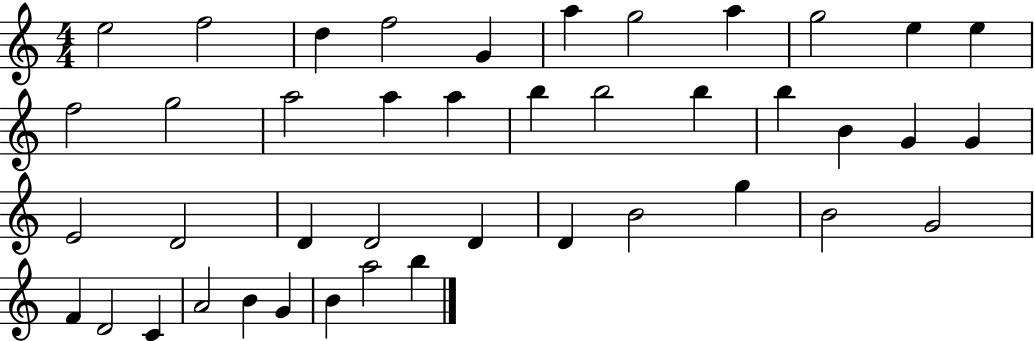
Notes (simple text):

E5/h F5/h D5/q F5/h G4/q A5/q G5/h A5/q G5/h E5/q E5/q F5/h G5/h A5/h A5/q A5/q B5/q B5/h B5/q B5/q B4/q G4/q G4/q E4/h D4/h D4/q D4/h D4/q D4/q B4/h G5/q B4/h G4/h F4/q D4/h C4/q A4/h B4/q G4/q B4/q A5/h B5/q